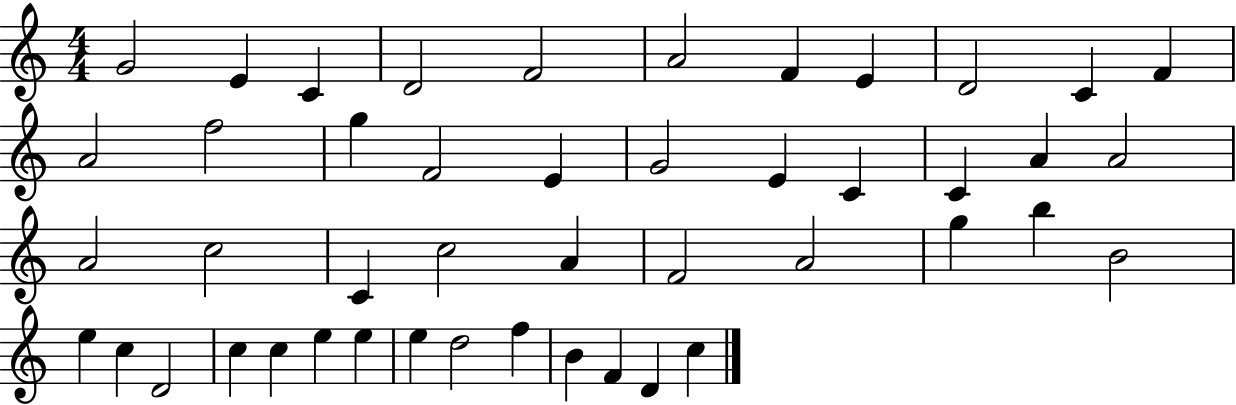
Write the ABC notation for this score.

X:1
T:
M:4/4
L:1/8
K:C
G4 E2 C2 | D4 F4 | A4 F2 E2 | D4 C2 F2 |
A4 f4 | g2 F4 E2 | G4 E2 C2 | C2 A2 A4 |
A4 c4 | C2 c4 A2 | F4 A4 | g2 b2 B4 |
e2 c2 D4 | c2 c2 e2 e2 | e2 d4 f2 | B2 F2 D2 c2 |]